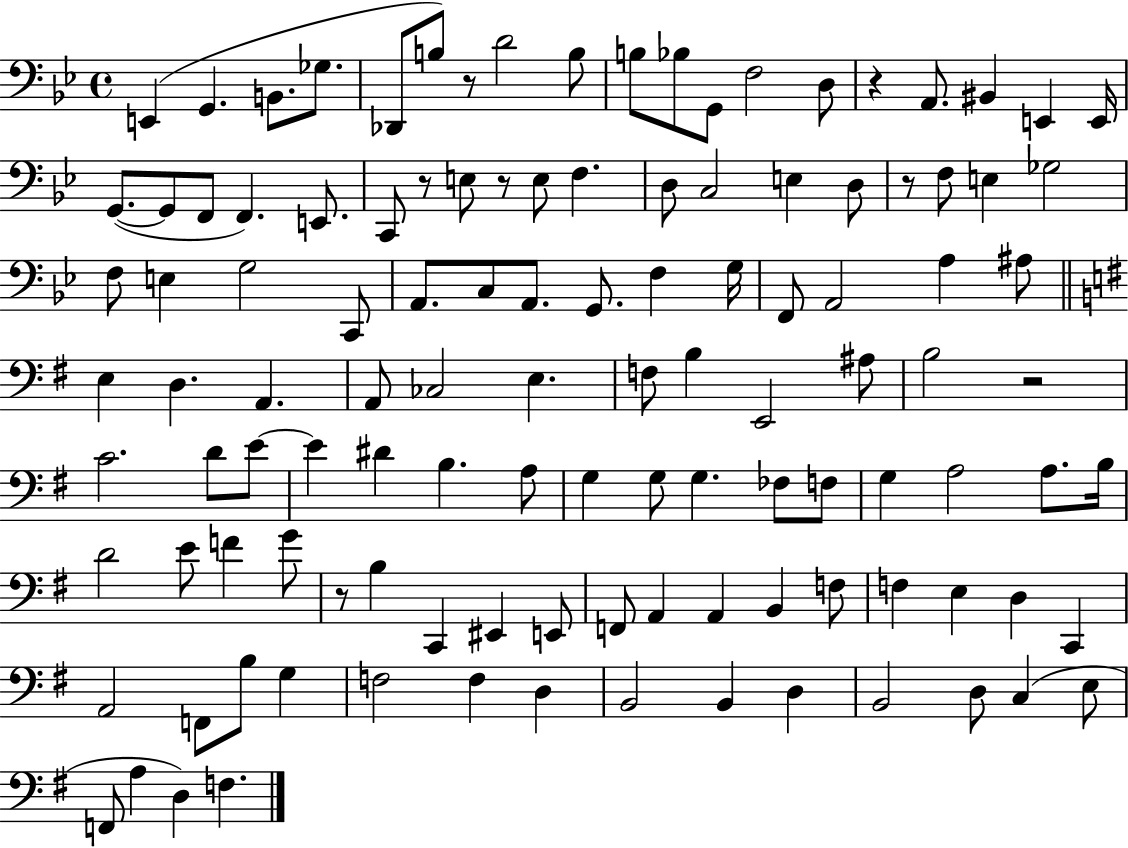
{
  \clef bass
  \time 4/4
  \defaultTimeSignature
  \key bes \major
  e,4( g,4. b,8. ges8. | des,8 b8) r8 d'2 b8 | b8 bes8 g,8 f2 d8 | r4 a,8. bis,4 e,4 e,16 | \break g,8.~( g,8 f,8 f,4.) e,8. | c,8 r8 e8 r8 e8 f4. | d8 c2 e4 d8 | r8 f8 e4 ges2 | \break f8 e4 g2 c,8 | a,8. c8 a,8. g,8. f4 g16 | f,8 a,2 a4 ais8 | \bar "||" \break \key g \major e4 d4. a,4. | a,8 ces2 e4. | f8 b4 e,2 ais8 | b2 r2 | \break c'2. d'8 e'8~ | e'4 dis'4 b4. a8 | g4 g8 g4. fes8 f8 | g4 a2 a8. b16 | \break d'2 e'8 f'4 g'8 | r8 b4 c,4 eis,4 e,8 | f,8 a,4 a,4 b,4 f8 | f4 e4 d4 c,4 | \break a,2 f,8 b8 g4 | f2 f4 d4 | b,2 b,4 d4 | b,2 d8 c4( e8 | \break f,8 a4 d4) f4. | \bar "|."
}